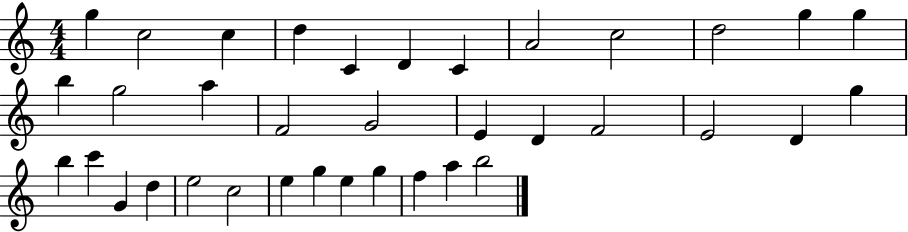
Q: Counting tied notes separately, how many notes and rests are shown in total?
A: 36